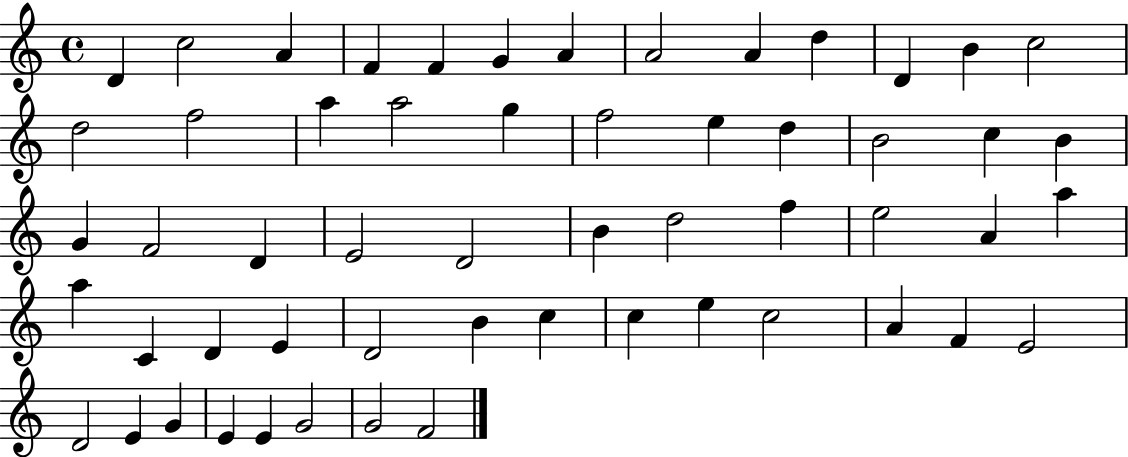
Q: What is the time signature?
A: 4/4